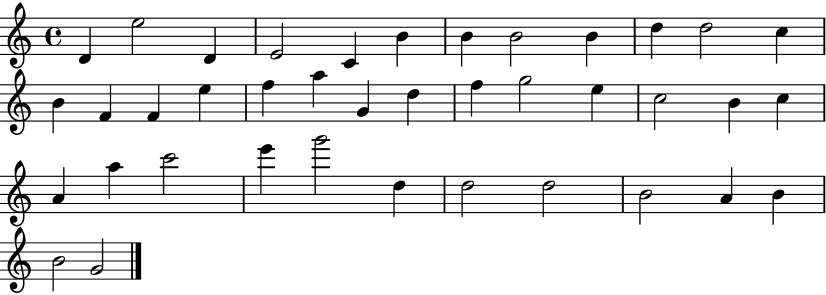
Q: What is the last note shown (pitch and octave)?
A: G4